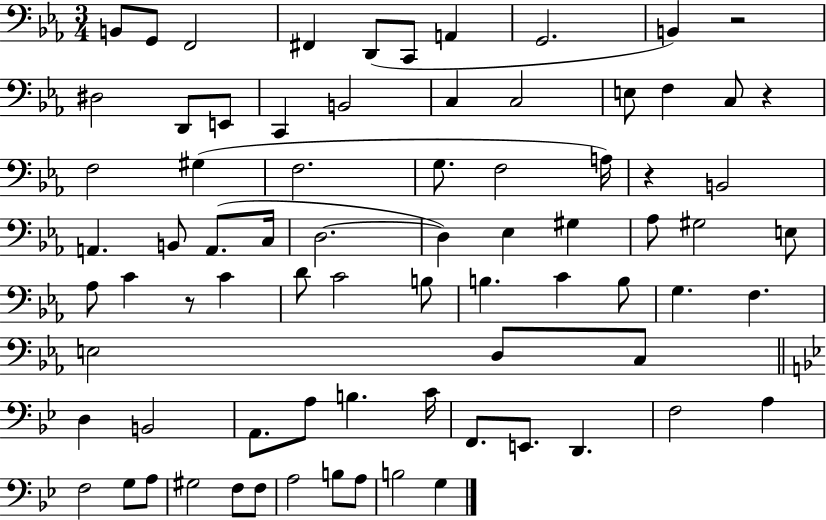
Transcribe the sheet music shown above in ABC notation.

X:1
T:
M:3/4
L:1/8
K:Eb clef=bass
=B,, G,, F,,4 | ^F,,2 (D,, C,, =A,,2 | G,,6 | =B,,2) z4 |
^D,4 =D,, =E,, | C,,2 =B,,4 | C,2 C,4 | =E, F,2 C, z2 |
F,4 (^G,2 | F,6 | G,3/2 F,4 =A,/2) | z2 =B,,4 |
=A,,3 =B,, (=A,,3/2 C,/2 | D,6- | D,2) E,2 ^G,2 | A, ^G,4 =E, |
A, C2 z C2 | D C4 =B, | =B,3 C2 =B, | G,3 F,3 |
=E,4 D, C, ||
K:Bb clef=bass
D,2 =B,,4 | A,,3/2 A, =B,3 C/2 | F,,3/2 =E,,3/2 D,,3 | F,4 A,2 |
F,4 G, A, | ^G,4 F, F, | A,4 =B, A, | =B,4 G,2 |]